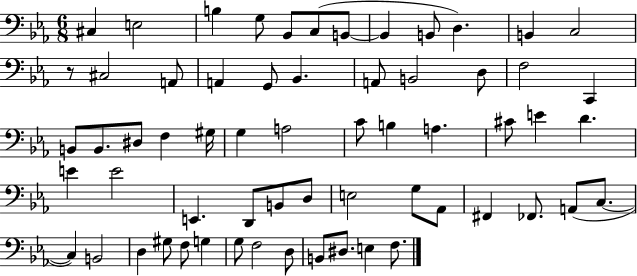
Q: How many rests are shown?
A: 1